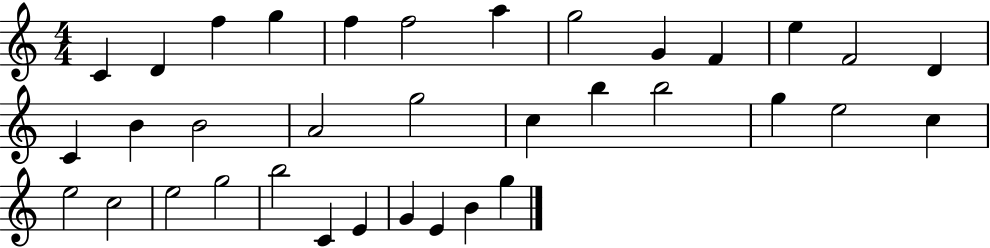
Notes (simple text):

C4/q D4/q F5/q G5/q F5/q F5/h A5/q G5/h G4/q F4/q E5/q F4/h D4/q C4/q B4/q B4/h A4/h G5/h C5/q B5/q B5/h G5/q E5/h C5/q E5/h C5/h E5/h G5/h B5/h C4/q E4/q G4/q E4/q B4/q G5/q